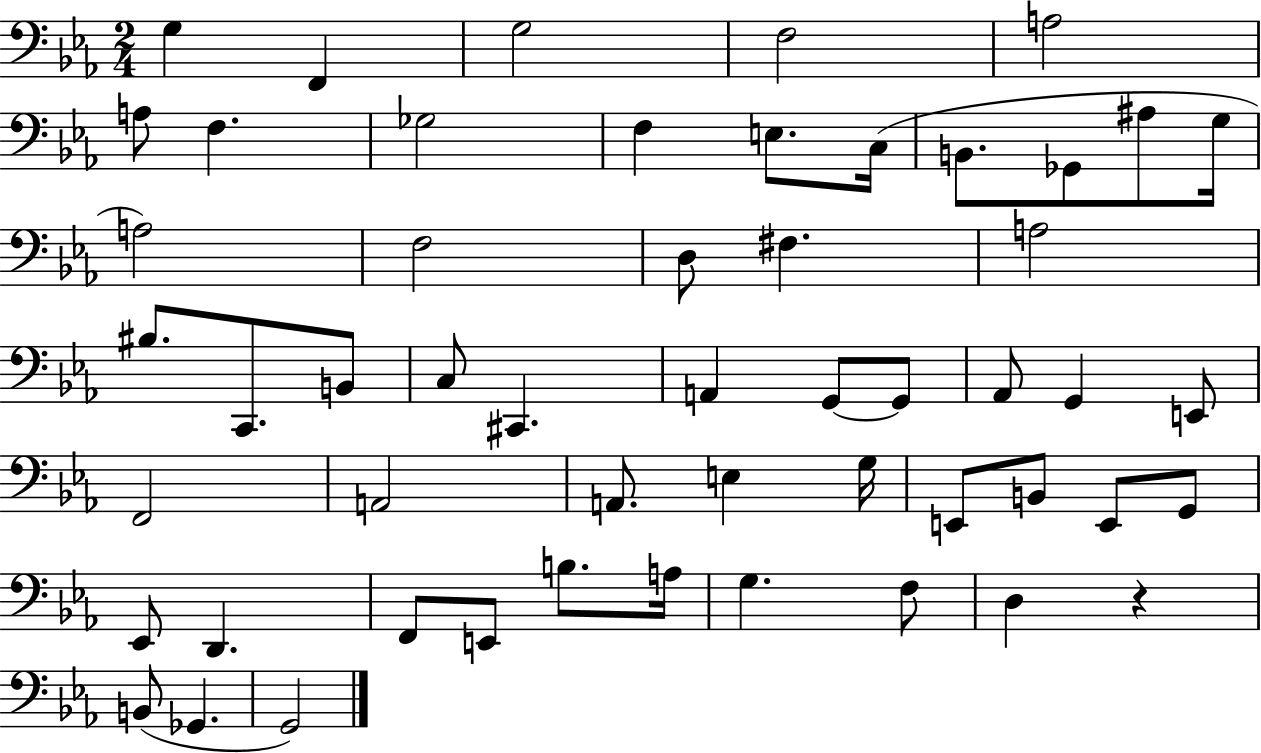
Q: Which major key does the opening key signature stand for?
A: Eb major